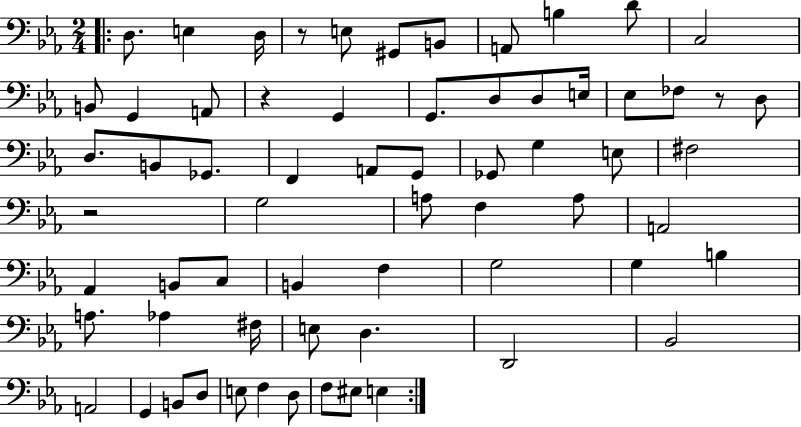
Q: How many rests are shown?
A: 4